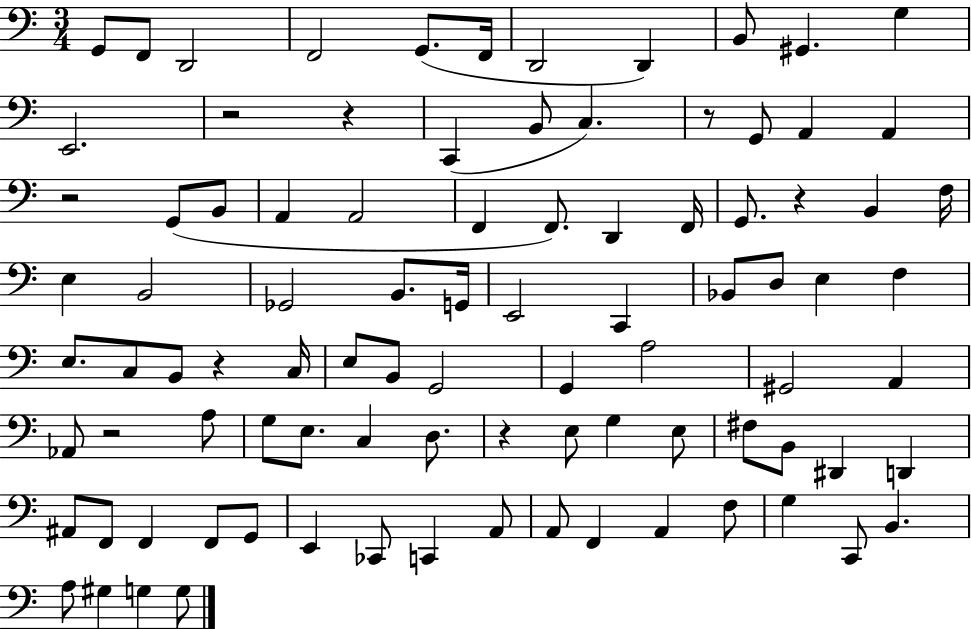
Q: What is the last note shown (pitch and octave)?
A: G3